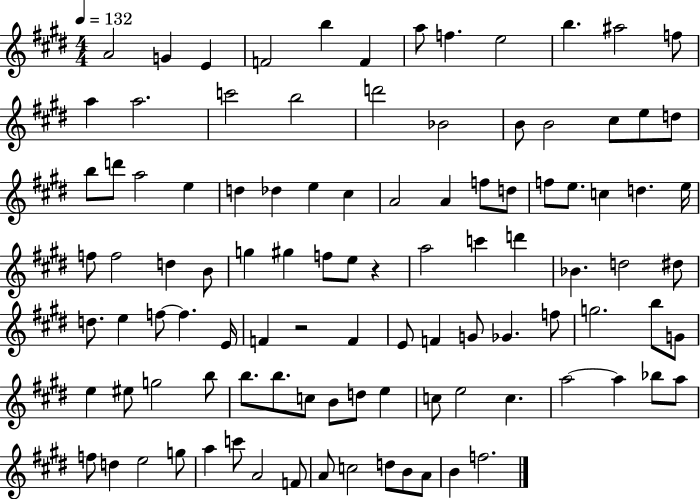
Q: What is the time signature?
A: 4/4